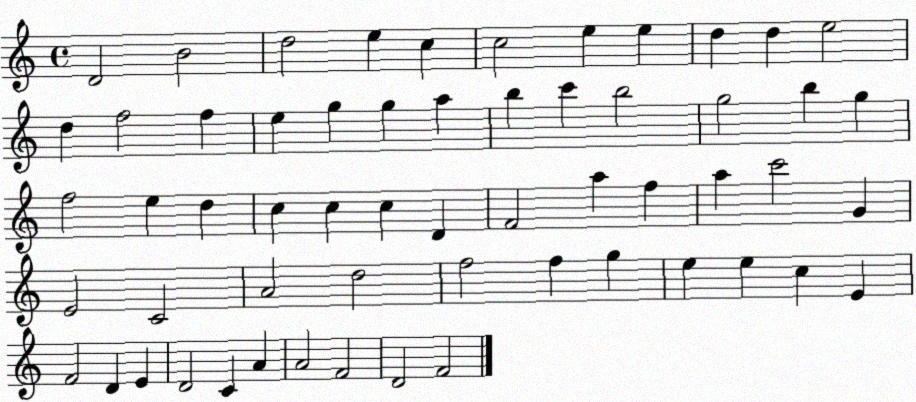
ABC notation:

X:1
T:
M:C
L:1/8
K:C
D4 B4 | d4 e2 c2 | c4 e2 e2 | d2 d2 e4 |
d2 f4 f2 | e2 g2 g2 a2 | b2 c'2 b4 | g4 b2 g2 |
f4 e2 d2 | c2 c2 c2 D2 | F4 a2 f2 | a2 c'4 G2 |
E4 C4 | A4 d4 | f4 f2 g2 | e2 e2 c2 E2 |
F4 D2 E2 | D4 C2 A2 | A4 F4 | D4 F4 |]